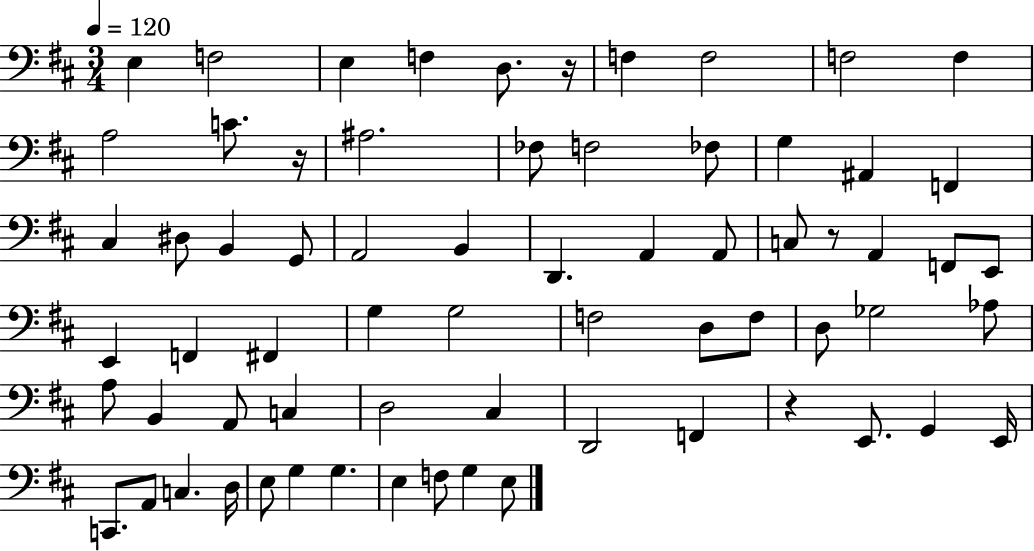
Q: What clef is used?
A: bass